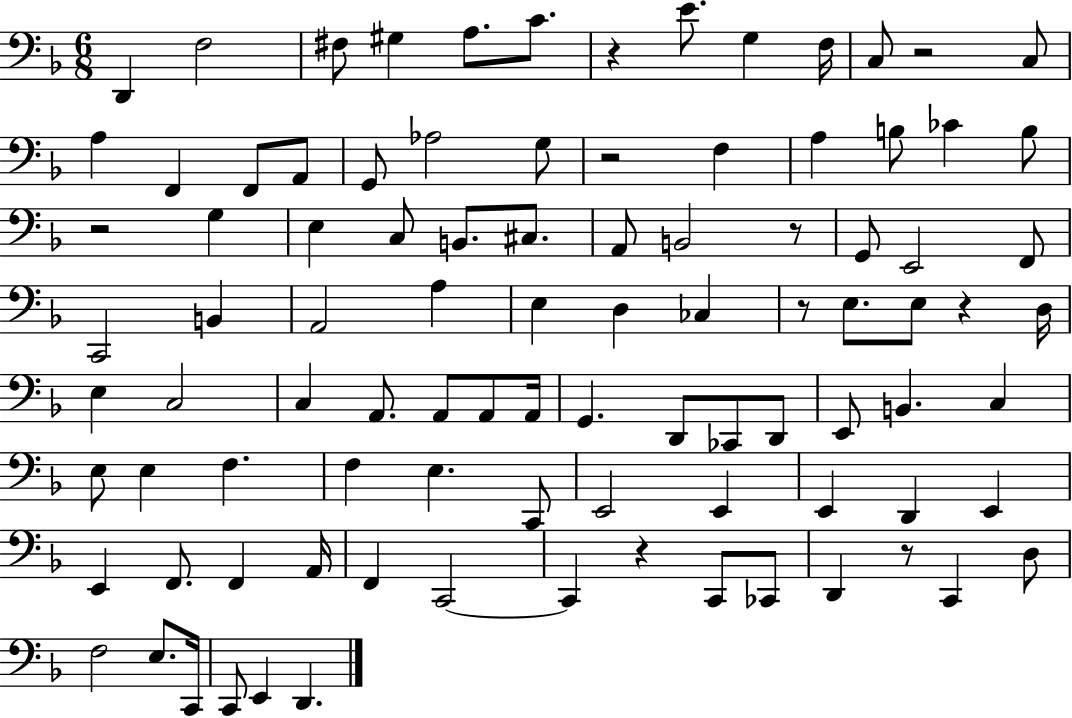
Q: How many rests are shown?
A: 9